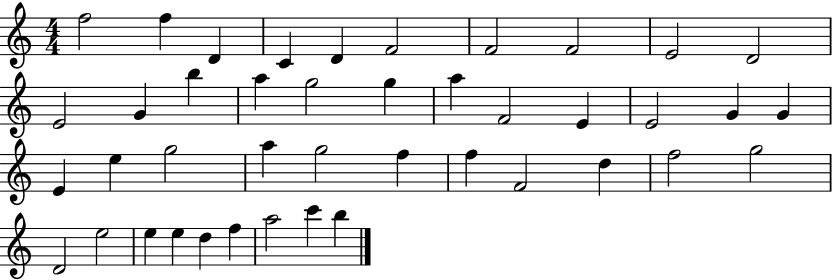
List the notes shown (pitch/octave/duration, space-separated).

F5/h F5/q D4/q C4/q D4/q F4/h F4/h F4/h E4/h D4/h E4/h G4/q B5/q A5/q G5/h G5/q A5/q F4/h E4/q E4/h G4/q G4/q E4/q E5/q G5/h A5/q G5/h F5/q F5/q F4/h D5/q F5/h G5/h D4/h E5/h E5/q E5/q D5/q F5/q A5/h C6/q B5/q